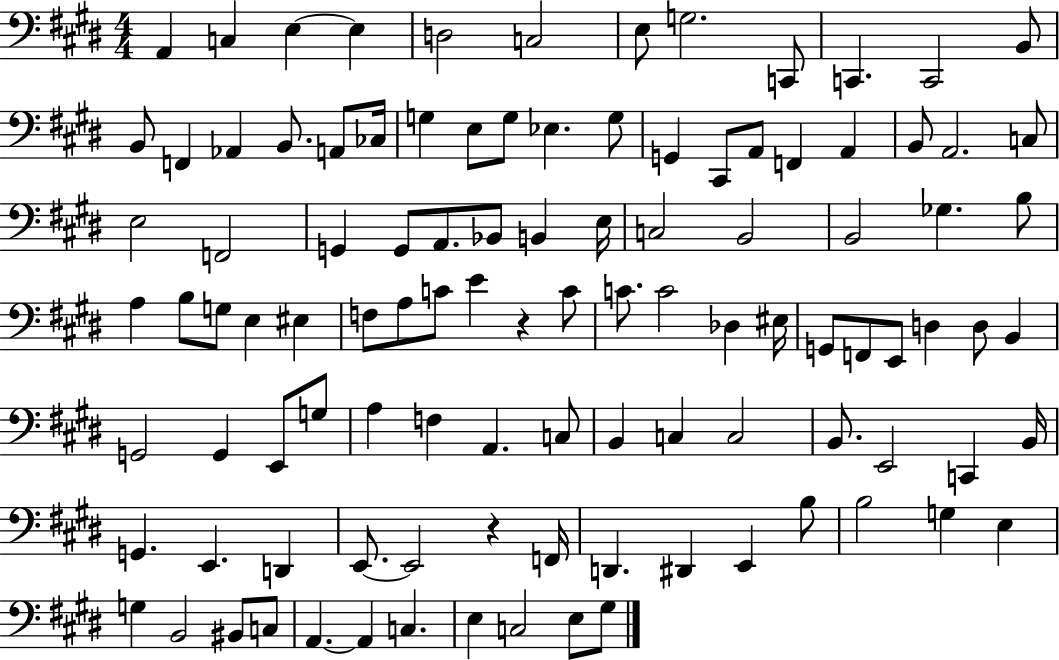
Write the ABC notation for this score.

X:1
T:
M:4/4
L:1/8
K:E clef=bass
A,,2 =C,2 E,2- E,2 | =D,4 =C,4 | E, =G,6 =C,, | =C,,3 =C,,4 B,, |
B,, =F,,2 _A,,2 B,,3/2 =A,, _C,/2 | =G,2 E, =G, _E,3 =G, | =G,,2 C,, A,, =F,,2 A,,2 | B,, A,,6 =C, |
E,4 =F,,4 | =G,,2 =G,, A,,3/2 _B,, =B,,2 E,/2 | =C,4 B,,4 | B,,4 _G,3 B, |
A,2 B, =G, E,2 ^E,2 | =F, A, =C E2 z2 =C | =C3/2 =C4 _D,2 ^E,/2 | =G,, =F,, E,, =D,2 =D, B,,2 |
=G,,4 =G,,2 E,, =G, | A,2 =F,2 A,,3 =C, | B,,2 =C,2 =C,4 | B,,3/2 E,,4 =C,,2 B,,/2 |
=G,,3 E,,3 =D,,2 | E,,3/2- E,,4 z2 =F,,/2 | =D,,3 ^D,,2 E,,2 B, | B,4 =G,2 E,2 |
=G,2 B,,4 ^B,, =C, | A,,3- A,,2 =C,3 | E,2 =C,4 E, G, |]